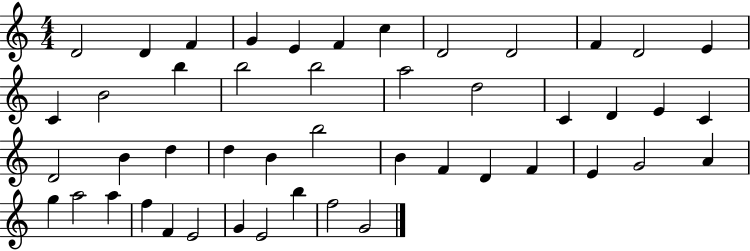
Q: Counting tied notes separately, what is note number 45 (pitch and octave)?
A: B5